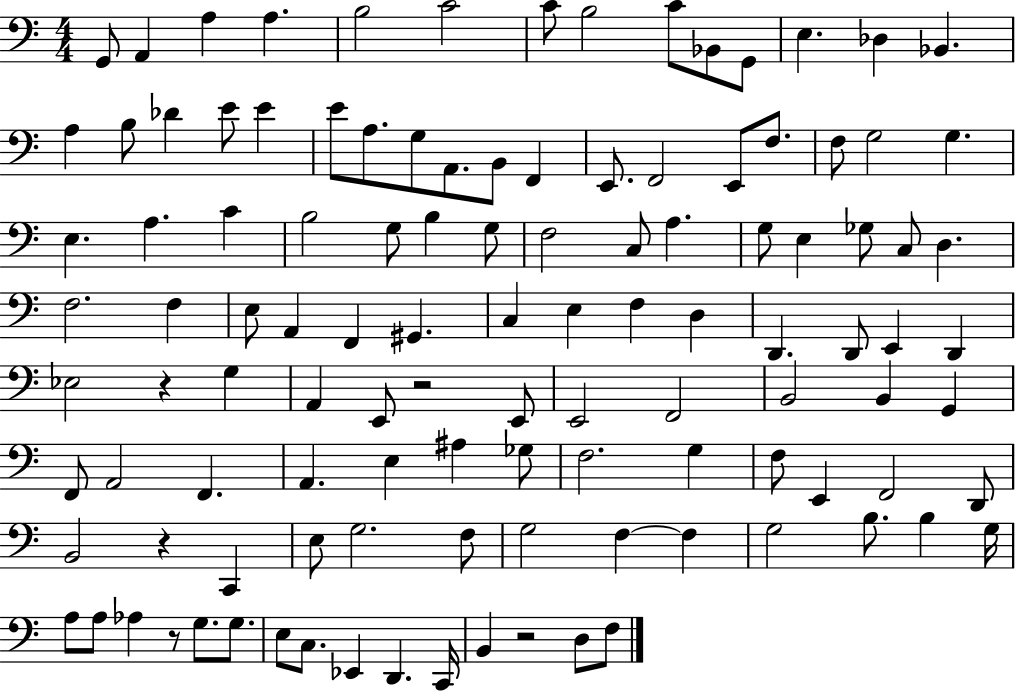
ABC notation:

X:1
T:
M:4/4
L:1/8
K:C clef=bass
G,, A,,2 A,2 A,3 | B,4 C4 | C B,4 C _B,, G,, | E,3 _D,2 _B,,3 |
A,2 B, _D2 E E2 | E A,3/2 G, A,,3/2 B,, F,,2 | E,,3/2 F,,4 E,, F,3/2 | F, G,4 G,3 |
E,3 A,3 C2 | B,4 G, B,2 G, | F,4 C, A,3 | G, E,2 _G, C, D,3 |
F,6 F,2 | E, A,,2 F,,2 ^G,,3 | C,2 E,2 F,2 D,2 | D,,3 D,, E,,2 D,,2 |
_E,4 z2 G,2 | A,,2 E,, z4 E,, | E,,4 F,,4 | B,,4 B,,2 G,,2 |
F,, A,,4 F,,3 | A,,3 E,2 ^A,2 _G, | F,6 G,2 | F, E,,2 F,,4 D,, |
B,,4 z2 C,,2 | E, G,6 F, | G,4 F,2- F,2 | G,4 B,3/2 B,2 G,/2 |
A, A, _A,2 z G,3/2 G,3/2 | E, C,3/2 _E,,2 D,,3 C,,/2 | B,,2 z4 D, F, |]